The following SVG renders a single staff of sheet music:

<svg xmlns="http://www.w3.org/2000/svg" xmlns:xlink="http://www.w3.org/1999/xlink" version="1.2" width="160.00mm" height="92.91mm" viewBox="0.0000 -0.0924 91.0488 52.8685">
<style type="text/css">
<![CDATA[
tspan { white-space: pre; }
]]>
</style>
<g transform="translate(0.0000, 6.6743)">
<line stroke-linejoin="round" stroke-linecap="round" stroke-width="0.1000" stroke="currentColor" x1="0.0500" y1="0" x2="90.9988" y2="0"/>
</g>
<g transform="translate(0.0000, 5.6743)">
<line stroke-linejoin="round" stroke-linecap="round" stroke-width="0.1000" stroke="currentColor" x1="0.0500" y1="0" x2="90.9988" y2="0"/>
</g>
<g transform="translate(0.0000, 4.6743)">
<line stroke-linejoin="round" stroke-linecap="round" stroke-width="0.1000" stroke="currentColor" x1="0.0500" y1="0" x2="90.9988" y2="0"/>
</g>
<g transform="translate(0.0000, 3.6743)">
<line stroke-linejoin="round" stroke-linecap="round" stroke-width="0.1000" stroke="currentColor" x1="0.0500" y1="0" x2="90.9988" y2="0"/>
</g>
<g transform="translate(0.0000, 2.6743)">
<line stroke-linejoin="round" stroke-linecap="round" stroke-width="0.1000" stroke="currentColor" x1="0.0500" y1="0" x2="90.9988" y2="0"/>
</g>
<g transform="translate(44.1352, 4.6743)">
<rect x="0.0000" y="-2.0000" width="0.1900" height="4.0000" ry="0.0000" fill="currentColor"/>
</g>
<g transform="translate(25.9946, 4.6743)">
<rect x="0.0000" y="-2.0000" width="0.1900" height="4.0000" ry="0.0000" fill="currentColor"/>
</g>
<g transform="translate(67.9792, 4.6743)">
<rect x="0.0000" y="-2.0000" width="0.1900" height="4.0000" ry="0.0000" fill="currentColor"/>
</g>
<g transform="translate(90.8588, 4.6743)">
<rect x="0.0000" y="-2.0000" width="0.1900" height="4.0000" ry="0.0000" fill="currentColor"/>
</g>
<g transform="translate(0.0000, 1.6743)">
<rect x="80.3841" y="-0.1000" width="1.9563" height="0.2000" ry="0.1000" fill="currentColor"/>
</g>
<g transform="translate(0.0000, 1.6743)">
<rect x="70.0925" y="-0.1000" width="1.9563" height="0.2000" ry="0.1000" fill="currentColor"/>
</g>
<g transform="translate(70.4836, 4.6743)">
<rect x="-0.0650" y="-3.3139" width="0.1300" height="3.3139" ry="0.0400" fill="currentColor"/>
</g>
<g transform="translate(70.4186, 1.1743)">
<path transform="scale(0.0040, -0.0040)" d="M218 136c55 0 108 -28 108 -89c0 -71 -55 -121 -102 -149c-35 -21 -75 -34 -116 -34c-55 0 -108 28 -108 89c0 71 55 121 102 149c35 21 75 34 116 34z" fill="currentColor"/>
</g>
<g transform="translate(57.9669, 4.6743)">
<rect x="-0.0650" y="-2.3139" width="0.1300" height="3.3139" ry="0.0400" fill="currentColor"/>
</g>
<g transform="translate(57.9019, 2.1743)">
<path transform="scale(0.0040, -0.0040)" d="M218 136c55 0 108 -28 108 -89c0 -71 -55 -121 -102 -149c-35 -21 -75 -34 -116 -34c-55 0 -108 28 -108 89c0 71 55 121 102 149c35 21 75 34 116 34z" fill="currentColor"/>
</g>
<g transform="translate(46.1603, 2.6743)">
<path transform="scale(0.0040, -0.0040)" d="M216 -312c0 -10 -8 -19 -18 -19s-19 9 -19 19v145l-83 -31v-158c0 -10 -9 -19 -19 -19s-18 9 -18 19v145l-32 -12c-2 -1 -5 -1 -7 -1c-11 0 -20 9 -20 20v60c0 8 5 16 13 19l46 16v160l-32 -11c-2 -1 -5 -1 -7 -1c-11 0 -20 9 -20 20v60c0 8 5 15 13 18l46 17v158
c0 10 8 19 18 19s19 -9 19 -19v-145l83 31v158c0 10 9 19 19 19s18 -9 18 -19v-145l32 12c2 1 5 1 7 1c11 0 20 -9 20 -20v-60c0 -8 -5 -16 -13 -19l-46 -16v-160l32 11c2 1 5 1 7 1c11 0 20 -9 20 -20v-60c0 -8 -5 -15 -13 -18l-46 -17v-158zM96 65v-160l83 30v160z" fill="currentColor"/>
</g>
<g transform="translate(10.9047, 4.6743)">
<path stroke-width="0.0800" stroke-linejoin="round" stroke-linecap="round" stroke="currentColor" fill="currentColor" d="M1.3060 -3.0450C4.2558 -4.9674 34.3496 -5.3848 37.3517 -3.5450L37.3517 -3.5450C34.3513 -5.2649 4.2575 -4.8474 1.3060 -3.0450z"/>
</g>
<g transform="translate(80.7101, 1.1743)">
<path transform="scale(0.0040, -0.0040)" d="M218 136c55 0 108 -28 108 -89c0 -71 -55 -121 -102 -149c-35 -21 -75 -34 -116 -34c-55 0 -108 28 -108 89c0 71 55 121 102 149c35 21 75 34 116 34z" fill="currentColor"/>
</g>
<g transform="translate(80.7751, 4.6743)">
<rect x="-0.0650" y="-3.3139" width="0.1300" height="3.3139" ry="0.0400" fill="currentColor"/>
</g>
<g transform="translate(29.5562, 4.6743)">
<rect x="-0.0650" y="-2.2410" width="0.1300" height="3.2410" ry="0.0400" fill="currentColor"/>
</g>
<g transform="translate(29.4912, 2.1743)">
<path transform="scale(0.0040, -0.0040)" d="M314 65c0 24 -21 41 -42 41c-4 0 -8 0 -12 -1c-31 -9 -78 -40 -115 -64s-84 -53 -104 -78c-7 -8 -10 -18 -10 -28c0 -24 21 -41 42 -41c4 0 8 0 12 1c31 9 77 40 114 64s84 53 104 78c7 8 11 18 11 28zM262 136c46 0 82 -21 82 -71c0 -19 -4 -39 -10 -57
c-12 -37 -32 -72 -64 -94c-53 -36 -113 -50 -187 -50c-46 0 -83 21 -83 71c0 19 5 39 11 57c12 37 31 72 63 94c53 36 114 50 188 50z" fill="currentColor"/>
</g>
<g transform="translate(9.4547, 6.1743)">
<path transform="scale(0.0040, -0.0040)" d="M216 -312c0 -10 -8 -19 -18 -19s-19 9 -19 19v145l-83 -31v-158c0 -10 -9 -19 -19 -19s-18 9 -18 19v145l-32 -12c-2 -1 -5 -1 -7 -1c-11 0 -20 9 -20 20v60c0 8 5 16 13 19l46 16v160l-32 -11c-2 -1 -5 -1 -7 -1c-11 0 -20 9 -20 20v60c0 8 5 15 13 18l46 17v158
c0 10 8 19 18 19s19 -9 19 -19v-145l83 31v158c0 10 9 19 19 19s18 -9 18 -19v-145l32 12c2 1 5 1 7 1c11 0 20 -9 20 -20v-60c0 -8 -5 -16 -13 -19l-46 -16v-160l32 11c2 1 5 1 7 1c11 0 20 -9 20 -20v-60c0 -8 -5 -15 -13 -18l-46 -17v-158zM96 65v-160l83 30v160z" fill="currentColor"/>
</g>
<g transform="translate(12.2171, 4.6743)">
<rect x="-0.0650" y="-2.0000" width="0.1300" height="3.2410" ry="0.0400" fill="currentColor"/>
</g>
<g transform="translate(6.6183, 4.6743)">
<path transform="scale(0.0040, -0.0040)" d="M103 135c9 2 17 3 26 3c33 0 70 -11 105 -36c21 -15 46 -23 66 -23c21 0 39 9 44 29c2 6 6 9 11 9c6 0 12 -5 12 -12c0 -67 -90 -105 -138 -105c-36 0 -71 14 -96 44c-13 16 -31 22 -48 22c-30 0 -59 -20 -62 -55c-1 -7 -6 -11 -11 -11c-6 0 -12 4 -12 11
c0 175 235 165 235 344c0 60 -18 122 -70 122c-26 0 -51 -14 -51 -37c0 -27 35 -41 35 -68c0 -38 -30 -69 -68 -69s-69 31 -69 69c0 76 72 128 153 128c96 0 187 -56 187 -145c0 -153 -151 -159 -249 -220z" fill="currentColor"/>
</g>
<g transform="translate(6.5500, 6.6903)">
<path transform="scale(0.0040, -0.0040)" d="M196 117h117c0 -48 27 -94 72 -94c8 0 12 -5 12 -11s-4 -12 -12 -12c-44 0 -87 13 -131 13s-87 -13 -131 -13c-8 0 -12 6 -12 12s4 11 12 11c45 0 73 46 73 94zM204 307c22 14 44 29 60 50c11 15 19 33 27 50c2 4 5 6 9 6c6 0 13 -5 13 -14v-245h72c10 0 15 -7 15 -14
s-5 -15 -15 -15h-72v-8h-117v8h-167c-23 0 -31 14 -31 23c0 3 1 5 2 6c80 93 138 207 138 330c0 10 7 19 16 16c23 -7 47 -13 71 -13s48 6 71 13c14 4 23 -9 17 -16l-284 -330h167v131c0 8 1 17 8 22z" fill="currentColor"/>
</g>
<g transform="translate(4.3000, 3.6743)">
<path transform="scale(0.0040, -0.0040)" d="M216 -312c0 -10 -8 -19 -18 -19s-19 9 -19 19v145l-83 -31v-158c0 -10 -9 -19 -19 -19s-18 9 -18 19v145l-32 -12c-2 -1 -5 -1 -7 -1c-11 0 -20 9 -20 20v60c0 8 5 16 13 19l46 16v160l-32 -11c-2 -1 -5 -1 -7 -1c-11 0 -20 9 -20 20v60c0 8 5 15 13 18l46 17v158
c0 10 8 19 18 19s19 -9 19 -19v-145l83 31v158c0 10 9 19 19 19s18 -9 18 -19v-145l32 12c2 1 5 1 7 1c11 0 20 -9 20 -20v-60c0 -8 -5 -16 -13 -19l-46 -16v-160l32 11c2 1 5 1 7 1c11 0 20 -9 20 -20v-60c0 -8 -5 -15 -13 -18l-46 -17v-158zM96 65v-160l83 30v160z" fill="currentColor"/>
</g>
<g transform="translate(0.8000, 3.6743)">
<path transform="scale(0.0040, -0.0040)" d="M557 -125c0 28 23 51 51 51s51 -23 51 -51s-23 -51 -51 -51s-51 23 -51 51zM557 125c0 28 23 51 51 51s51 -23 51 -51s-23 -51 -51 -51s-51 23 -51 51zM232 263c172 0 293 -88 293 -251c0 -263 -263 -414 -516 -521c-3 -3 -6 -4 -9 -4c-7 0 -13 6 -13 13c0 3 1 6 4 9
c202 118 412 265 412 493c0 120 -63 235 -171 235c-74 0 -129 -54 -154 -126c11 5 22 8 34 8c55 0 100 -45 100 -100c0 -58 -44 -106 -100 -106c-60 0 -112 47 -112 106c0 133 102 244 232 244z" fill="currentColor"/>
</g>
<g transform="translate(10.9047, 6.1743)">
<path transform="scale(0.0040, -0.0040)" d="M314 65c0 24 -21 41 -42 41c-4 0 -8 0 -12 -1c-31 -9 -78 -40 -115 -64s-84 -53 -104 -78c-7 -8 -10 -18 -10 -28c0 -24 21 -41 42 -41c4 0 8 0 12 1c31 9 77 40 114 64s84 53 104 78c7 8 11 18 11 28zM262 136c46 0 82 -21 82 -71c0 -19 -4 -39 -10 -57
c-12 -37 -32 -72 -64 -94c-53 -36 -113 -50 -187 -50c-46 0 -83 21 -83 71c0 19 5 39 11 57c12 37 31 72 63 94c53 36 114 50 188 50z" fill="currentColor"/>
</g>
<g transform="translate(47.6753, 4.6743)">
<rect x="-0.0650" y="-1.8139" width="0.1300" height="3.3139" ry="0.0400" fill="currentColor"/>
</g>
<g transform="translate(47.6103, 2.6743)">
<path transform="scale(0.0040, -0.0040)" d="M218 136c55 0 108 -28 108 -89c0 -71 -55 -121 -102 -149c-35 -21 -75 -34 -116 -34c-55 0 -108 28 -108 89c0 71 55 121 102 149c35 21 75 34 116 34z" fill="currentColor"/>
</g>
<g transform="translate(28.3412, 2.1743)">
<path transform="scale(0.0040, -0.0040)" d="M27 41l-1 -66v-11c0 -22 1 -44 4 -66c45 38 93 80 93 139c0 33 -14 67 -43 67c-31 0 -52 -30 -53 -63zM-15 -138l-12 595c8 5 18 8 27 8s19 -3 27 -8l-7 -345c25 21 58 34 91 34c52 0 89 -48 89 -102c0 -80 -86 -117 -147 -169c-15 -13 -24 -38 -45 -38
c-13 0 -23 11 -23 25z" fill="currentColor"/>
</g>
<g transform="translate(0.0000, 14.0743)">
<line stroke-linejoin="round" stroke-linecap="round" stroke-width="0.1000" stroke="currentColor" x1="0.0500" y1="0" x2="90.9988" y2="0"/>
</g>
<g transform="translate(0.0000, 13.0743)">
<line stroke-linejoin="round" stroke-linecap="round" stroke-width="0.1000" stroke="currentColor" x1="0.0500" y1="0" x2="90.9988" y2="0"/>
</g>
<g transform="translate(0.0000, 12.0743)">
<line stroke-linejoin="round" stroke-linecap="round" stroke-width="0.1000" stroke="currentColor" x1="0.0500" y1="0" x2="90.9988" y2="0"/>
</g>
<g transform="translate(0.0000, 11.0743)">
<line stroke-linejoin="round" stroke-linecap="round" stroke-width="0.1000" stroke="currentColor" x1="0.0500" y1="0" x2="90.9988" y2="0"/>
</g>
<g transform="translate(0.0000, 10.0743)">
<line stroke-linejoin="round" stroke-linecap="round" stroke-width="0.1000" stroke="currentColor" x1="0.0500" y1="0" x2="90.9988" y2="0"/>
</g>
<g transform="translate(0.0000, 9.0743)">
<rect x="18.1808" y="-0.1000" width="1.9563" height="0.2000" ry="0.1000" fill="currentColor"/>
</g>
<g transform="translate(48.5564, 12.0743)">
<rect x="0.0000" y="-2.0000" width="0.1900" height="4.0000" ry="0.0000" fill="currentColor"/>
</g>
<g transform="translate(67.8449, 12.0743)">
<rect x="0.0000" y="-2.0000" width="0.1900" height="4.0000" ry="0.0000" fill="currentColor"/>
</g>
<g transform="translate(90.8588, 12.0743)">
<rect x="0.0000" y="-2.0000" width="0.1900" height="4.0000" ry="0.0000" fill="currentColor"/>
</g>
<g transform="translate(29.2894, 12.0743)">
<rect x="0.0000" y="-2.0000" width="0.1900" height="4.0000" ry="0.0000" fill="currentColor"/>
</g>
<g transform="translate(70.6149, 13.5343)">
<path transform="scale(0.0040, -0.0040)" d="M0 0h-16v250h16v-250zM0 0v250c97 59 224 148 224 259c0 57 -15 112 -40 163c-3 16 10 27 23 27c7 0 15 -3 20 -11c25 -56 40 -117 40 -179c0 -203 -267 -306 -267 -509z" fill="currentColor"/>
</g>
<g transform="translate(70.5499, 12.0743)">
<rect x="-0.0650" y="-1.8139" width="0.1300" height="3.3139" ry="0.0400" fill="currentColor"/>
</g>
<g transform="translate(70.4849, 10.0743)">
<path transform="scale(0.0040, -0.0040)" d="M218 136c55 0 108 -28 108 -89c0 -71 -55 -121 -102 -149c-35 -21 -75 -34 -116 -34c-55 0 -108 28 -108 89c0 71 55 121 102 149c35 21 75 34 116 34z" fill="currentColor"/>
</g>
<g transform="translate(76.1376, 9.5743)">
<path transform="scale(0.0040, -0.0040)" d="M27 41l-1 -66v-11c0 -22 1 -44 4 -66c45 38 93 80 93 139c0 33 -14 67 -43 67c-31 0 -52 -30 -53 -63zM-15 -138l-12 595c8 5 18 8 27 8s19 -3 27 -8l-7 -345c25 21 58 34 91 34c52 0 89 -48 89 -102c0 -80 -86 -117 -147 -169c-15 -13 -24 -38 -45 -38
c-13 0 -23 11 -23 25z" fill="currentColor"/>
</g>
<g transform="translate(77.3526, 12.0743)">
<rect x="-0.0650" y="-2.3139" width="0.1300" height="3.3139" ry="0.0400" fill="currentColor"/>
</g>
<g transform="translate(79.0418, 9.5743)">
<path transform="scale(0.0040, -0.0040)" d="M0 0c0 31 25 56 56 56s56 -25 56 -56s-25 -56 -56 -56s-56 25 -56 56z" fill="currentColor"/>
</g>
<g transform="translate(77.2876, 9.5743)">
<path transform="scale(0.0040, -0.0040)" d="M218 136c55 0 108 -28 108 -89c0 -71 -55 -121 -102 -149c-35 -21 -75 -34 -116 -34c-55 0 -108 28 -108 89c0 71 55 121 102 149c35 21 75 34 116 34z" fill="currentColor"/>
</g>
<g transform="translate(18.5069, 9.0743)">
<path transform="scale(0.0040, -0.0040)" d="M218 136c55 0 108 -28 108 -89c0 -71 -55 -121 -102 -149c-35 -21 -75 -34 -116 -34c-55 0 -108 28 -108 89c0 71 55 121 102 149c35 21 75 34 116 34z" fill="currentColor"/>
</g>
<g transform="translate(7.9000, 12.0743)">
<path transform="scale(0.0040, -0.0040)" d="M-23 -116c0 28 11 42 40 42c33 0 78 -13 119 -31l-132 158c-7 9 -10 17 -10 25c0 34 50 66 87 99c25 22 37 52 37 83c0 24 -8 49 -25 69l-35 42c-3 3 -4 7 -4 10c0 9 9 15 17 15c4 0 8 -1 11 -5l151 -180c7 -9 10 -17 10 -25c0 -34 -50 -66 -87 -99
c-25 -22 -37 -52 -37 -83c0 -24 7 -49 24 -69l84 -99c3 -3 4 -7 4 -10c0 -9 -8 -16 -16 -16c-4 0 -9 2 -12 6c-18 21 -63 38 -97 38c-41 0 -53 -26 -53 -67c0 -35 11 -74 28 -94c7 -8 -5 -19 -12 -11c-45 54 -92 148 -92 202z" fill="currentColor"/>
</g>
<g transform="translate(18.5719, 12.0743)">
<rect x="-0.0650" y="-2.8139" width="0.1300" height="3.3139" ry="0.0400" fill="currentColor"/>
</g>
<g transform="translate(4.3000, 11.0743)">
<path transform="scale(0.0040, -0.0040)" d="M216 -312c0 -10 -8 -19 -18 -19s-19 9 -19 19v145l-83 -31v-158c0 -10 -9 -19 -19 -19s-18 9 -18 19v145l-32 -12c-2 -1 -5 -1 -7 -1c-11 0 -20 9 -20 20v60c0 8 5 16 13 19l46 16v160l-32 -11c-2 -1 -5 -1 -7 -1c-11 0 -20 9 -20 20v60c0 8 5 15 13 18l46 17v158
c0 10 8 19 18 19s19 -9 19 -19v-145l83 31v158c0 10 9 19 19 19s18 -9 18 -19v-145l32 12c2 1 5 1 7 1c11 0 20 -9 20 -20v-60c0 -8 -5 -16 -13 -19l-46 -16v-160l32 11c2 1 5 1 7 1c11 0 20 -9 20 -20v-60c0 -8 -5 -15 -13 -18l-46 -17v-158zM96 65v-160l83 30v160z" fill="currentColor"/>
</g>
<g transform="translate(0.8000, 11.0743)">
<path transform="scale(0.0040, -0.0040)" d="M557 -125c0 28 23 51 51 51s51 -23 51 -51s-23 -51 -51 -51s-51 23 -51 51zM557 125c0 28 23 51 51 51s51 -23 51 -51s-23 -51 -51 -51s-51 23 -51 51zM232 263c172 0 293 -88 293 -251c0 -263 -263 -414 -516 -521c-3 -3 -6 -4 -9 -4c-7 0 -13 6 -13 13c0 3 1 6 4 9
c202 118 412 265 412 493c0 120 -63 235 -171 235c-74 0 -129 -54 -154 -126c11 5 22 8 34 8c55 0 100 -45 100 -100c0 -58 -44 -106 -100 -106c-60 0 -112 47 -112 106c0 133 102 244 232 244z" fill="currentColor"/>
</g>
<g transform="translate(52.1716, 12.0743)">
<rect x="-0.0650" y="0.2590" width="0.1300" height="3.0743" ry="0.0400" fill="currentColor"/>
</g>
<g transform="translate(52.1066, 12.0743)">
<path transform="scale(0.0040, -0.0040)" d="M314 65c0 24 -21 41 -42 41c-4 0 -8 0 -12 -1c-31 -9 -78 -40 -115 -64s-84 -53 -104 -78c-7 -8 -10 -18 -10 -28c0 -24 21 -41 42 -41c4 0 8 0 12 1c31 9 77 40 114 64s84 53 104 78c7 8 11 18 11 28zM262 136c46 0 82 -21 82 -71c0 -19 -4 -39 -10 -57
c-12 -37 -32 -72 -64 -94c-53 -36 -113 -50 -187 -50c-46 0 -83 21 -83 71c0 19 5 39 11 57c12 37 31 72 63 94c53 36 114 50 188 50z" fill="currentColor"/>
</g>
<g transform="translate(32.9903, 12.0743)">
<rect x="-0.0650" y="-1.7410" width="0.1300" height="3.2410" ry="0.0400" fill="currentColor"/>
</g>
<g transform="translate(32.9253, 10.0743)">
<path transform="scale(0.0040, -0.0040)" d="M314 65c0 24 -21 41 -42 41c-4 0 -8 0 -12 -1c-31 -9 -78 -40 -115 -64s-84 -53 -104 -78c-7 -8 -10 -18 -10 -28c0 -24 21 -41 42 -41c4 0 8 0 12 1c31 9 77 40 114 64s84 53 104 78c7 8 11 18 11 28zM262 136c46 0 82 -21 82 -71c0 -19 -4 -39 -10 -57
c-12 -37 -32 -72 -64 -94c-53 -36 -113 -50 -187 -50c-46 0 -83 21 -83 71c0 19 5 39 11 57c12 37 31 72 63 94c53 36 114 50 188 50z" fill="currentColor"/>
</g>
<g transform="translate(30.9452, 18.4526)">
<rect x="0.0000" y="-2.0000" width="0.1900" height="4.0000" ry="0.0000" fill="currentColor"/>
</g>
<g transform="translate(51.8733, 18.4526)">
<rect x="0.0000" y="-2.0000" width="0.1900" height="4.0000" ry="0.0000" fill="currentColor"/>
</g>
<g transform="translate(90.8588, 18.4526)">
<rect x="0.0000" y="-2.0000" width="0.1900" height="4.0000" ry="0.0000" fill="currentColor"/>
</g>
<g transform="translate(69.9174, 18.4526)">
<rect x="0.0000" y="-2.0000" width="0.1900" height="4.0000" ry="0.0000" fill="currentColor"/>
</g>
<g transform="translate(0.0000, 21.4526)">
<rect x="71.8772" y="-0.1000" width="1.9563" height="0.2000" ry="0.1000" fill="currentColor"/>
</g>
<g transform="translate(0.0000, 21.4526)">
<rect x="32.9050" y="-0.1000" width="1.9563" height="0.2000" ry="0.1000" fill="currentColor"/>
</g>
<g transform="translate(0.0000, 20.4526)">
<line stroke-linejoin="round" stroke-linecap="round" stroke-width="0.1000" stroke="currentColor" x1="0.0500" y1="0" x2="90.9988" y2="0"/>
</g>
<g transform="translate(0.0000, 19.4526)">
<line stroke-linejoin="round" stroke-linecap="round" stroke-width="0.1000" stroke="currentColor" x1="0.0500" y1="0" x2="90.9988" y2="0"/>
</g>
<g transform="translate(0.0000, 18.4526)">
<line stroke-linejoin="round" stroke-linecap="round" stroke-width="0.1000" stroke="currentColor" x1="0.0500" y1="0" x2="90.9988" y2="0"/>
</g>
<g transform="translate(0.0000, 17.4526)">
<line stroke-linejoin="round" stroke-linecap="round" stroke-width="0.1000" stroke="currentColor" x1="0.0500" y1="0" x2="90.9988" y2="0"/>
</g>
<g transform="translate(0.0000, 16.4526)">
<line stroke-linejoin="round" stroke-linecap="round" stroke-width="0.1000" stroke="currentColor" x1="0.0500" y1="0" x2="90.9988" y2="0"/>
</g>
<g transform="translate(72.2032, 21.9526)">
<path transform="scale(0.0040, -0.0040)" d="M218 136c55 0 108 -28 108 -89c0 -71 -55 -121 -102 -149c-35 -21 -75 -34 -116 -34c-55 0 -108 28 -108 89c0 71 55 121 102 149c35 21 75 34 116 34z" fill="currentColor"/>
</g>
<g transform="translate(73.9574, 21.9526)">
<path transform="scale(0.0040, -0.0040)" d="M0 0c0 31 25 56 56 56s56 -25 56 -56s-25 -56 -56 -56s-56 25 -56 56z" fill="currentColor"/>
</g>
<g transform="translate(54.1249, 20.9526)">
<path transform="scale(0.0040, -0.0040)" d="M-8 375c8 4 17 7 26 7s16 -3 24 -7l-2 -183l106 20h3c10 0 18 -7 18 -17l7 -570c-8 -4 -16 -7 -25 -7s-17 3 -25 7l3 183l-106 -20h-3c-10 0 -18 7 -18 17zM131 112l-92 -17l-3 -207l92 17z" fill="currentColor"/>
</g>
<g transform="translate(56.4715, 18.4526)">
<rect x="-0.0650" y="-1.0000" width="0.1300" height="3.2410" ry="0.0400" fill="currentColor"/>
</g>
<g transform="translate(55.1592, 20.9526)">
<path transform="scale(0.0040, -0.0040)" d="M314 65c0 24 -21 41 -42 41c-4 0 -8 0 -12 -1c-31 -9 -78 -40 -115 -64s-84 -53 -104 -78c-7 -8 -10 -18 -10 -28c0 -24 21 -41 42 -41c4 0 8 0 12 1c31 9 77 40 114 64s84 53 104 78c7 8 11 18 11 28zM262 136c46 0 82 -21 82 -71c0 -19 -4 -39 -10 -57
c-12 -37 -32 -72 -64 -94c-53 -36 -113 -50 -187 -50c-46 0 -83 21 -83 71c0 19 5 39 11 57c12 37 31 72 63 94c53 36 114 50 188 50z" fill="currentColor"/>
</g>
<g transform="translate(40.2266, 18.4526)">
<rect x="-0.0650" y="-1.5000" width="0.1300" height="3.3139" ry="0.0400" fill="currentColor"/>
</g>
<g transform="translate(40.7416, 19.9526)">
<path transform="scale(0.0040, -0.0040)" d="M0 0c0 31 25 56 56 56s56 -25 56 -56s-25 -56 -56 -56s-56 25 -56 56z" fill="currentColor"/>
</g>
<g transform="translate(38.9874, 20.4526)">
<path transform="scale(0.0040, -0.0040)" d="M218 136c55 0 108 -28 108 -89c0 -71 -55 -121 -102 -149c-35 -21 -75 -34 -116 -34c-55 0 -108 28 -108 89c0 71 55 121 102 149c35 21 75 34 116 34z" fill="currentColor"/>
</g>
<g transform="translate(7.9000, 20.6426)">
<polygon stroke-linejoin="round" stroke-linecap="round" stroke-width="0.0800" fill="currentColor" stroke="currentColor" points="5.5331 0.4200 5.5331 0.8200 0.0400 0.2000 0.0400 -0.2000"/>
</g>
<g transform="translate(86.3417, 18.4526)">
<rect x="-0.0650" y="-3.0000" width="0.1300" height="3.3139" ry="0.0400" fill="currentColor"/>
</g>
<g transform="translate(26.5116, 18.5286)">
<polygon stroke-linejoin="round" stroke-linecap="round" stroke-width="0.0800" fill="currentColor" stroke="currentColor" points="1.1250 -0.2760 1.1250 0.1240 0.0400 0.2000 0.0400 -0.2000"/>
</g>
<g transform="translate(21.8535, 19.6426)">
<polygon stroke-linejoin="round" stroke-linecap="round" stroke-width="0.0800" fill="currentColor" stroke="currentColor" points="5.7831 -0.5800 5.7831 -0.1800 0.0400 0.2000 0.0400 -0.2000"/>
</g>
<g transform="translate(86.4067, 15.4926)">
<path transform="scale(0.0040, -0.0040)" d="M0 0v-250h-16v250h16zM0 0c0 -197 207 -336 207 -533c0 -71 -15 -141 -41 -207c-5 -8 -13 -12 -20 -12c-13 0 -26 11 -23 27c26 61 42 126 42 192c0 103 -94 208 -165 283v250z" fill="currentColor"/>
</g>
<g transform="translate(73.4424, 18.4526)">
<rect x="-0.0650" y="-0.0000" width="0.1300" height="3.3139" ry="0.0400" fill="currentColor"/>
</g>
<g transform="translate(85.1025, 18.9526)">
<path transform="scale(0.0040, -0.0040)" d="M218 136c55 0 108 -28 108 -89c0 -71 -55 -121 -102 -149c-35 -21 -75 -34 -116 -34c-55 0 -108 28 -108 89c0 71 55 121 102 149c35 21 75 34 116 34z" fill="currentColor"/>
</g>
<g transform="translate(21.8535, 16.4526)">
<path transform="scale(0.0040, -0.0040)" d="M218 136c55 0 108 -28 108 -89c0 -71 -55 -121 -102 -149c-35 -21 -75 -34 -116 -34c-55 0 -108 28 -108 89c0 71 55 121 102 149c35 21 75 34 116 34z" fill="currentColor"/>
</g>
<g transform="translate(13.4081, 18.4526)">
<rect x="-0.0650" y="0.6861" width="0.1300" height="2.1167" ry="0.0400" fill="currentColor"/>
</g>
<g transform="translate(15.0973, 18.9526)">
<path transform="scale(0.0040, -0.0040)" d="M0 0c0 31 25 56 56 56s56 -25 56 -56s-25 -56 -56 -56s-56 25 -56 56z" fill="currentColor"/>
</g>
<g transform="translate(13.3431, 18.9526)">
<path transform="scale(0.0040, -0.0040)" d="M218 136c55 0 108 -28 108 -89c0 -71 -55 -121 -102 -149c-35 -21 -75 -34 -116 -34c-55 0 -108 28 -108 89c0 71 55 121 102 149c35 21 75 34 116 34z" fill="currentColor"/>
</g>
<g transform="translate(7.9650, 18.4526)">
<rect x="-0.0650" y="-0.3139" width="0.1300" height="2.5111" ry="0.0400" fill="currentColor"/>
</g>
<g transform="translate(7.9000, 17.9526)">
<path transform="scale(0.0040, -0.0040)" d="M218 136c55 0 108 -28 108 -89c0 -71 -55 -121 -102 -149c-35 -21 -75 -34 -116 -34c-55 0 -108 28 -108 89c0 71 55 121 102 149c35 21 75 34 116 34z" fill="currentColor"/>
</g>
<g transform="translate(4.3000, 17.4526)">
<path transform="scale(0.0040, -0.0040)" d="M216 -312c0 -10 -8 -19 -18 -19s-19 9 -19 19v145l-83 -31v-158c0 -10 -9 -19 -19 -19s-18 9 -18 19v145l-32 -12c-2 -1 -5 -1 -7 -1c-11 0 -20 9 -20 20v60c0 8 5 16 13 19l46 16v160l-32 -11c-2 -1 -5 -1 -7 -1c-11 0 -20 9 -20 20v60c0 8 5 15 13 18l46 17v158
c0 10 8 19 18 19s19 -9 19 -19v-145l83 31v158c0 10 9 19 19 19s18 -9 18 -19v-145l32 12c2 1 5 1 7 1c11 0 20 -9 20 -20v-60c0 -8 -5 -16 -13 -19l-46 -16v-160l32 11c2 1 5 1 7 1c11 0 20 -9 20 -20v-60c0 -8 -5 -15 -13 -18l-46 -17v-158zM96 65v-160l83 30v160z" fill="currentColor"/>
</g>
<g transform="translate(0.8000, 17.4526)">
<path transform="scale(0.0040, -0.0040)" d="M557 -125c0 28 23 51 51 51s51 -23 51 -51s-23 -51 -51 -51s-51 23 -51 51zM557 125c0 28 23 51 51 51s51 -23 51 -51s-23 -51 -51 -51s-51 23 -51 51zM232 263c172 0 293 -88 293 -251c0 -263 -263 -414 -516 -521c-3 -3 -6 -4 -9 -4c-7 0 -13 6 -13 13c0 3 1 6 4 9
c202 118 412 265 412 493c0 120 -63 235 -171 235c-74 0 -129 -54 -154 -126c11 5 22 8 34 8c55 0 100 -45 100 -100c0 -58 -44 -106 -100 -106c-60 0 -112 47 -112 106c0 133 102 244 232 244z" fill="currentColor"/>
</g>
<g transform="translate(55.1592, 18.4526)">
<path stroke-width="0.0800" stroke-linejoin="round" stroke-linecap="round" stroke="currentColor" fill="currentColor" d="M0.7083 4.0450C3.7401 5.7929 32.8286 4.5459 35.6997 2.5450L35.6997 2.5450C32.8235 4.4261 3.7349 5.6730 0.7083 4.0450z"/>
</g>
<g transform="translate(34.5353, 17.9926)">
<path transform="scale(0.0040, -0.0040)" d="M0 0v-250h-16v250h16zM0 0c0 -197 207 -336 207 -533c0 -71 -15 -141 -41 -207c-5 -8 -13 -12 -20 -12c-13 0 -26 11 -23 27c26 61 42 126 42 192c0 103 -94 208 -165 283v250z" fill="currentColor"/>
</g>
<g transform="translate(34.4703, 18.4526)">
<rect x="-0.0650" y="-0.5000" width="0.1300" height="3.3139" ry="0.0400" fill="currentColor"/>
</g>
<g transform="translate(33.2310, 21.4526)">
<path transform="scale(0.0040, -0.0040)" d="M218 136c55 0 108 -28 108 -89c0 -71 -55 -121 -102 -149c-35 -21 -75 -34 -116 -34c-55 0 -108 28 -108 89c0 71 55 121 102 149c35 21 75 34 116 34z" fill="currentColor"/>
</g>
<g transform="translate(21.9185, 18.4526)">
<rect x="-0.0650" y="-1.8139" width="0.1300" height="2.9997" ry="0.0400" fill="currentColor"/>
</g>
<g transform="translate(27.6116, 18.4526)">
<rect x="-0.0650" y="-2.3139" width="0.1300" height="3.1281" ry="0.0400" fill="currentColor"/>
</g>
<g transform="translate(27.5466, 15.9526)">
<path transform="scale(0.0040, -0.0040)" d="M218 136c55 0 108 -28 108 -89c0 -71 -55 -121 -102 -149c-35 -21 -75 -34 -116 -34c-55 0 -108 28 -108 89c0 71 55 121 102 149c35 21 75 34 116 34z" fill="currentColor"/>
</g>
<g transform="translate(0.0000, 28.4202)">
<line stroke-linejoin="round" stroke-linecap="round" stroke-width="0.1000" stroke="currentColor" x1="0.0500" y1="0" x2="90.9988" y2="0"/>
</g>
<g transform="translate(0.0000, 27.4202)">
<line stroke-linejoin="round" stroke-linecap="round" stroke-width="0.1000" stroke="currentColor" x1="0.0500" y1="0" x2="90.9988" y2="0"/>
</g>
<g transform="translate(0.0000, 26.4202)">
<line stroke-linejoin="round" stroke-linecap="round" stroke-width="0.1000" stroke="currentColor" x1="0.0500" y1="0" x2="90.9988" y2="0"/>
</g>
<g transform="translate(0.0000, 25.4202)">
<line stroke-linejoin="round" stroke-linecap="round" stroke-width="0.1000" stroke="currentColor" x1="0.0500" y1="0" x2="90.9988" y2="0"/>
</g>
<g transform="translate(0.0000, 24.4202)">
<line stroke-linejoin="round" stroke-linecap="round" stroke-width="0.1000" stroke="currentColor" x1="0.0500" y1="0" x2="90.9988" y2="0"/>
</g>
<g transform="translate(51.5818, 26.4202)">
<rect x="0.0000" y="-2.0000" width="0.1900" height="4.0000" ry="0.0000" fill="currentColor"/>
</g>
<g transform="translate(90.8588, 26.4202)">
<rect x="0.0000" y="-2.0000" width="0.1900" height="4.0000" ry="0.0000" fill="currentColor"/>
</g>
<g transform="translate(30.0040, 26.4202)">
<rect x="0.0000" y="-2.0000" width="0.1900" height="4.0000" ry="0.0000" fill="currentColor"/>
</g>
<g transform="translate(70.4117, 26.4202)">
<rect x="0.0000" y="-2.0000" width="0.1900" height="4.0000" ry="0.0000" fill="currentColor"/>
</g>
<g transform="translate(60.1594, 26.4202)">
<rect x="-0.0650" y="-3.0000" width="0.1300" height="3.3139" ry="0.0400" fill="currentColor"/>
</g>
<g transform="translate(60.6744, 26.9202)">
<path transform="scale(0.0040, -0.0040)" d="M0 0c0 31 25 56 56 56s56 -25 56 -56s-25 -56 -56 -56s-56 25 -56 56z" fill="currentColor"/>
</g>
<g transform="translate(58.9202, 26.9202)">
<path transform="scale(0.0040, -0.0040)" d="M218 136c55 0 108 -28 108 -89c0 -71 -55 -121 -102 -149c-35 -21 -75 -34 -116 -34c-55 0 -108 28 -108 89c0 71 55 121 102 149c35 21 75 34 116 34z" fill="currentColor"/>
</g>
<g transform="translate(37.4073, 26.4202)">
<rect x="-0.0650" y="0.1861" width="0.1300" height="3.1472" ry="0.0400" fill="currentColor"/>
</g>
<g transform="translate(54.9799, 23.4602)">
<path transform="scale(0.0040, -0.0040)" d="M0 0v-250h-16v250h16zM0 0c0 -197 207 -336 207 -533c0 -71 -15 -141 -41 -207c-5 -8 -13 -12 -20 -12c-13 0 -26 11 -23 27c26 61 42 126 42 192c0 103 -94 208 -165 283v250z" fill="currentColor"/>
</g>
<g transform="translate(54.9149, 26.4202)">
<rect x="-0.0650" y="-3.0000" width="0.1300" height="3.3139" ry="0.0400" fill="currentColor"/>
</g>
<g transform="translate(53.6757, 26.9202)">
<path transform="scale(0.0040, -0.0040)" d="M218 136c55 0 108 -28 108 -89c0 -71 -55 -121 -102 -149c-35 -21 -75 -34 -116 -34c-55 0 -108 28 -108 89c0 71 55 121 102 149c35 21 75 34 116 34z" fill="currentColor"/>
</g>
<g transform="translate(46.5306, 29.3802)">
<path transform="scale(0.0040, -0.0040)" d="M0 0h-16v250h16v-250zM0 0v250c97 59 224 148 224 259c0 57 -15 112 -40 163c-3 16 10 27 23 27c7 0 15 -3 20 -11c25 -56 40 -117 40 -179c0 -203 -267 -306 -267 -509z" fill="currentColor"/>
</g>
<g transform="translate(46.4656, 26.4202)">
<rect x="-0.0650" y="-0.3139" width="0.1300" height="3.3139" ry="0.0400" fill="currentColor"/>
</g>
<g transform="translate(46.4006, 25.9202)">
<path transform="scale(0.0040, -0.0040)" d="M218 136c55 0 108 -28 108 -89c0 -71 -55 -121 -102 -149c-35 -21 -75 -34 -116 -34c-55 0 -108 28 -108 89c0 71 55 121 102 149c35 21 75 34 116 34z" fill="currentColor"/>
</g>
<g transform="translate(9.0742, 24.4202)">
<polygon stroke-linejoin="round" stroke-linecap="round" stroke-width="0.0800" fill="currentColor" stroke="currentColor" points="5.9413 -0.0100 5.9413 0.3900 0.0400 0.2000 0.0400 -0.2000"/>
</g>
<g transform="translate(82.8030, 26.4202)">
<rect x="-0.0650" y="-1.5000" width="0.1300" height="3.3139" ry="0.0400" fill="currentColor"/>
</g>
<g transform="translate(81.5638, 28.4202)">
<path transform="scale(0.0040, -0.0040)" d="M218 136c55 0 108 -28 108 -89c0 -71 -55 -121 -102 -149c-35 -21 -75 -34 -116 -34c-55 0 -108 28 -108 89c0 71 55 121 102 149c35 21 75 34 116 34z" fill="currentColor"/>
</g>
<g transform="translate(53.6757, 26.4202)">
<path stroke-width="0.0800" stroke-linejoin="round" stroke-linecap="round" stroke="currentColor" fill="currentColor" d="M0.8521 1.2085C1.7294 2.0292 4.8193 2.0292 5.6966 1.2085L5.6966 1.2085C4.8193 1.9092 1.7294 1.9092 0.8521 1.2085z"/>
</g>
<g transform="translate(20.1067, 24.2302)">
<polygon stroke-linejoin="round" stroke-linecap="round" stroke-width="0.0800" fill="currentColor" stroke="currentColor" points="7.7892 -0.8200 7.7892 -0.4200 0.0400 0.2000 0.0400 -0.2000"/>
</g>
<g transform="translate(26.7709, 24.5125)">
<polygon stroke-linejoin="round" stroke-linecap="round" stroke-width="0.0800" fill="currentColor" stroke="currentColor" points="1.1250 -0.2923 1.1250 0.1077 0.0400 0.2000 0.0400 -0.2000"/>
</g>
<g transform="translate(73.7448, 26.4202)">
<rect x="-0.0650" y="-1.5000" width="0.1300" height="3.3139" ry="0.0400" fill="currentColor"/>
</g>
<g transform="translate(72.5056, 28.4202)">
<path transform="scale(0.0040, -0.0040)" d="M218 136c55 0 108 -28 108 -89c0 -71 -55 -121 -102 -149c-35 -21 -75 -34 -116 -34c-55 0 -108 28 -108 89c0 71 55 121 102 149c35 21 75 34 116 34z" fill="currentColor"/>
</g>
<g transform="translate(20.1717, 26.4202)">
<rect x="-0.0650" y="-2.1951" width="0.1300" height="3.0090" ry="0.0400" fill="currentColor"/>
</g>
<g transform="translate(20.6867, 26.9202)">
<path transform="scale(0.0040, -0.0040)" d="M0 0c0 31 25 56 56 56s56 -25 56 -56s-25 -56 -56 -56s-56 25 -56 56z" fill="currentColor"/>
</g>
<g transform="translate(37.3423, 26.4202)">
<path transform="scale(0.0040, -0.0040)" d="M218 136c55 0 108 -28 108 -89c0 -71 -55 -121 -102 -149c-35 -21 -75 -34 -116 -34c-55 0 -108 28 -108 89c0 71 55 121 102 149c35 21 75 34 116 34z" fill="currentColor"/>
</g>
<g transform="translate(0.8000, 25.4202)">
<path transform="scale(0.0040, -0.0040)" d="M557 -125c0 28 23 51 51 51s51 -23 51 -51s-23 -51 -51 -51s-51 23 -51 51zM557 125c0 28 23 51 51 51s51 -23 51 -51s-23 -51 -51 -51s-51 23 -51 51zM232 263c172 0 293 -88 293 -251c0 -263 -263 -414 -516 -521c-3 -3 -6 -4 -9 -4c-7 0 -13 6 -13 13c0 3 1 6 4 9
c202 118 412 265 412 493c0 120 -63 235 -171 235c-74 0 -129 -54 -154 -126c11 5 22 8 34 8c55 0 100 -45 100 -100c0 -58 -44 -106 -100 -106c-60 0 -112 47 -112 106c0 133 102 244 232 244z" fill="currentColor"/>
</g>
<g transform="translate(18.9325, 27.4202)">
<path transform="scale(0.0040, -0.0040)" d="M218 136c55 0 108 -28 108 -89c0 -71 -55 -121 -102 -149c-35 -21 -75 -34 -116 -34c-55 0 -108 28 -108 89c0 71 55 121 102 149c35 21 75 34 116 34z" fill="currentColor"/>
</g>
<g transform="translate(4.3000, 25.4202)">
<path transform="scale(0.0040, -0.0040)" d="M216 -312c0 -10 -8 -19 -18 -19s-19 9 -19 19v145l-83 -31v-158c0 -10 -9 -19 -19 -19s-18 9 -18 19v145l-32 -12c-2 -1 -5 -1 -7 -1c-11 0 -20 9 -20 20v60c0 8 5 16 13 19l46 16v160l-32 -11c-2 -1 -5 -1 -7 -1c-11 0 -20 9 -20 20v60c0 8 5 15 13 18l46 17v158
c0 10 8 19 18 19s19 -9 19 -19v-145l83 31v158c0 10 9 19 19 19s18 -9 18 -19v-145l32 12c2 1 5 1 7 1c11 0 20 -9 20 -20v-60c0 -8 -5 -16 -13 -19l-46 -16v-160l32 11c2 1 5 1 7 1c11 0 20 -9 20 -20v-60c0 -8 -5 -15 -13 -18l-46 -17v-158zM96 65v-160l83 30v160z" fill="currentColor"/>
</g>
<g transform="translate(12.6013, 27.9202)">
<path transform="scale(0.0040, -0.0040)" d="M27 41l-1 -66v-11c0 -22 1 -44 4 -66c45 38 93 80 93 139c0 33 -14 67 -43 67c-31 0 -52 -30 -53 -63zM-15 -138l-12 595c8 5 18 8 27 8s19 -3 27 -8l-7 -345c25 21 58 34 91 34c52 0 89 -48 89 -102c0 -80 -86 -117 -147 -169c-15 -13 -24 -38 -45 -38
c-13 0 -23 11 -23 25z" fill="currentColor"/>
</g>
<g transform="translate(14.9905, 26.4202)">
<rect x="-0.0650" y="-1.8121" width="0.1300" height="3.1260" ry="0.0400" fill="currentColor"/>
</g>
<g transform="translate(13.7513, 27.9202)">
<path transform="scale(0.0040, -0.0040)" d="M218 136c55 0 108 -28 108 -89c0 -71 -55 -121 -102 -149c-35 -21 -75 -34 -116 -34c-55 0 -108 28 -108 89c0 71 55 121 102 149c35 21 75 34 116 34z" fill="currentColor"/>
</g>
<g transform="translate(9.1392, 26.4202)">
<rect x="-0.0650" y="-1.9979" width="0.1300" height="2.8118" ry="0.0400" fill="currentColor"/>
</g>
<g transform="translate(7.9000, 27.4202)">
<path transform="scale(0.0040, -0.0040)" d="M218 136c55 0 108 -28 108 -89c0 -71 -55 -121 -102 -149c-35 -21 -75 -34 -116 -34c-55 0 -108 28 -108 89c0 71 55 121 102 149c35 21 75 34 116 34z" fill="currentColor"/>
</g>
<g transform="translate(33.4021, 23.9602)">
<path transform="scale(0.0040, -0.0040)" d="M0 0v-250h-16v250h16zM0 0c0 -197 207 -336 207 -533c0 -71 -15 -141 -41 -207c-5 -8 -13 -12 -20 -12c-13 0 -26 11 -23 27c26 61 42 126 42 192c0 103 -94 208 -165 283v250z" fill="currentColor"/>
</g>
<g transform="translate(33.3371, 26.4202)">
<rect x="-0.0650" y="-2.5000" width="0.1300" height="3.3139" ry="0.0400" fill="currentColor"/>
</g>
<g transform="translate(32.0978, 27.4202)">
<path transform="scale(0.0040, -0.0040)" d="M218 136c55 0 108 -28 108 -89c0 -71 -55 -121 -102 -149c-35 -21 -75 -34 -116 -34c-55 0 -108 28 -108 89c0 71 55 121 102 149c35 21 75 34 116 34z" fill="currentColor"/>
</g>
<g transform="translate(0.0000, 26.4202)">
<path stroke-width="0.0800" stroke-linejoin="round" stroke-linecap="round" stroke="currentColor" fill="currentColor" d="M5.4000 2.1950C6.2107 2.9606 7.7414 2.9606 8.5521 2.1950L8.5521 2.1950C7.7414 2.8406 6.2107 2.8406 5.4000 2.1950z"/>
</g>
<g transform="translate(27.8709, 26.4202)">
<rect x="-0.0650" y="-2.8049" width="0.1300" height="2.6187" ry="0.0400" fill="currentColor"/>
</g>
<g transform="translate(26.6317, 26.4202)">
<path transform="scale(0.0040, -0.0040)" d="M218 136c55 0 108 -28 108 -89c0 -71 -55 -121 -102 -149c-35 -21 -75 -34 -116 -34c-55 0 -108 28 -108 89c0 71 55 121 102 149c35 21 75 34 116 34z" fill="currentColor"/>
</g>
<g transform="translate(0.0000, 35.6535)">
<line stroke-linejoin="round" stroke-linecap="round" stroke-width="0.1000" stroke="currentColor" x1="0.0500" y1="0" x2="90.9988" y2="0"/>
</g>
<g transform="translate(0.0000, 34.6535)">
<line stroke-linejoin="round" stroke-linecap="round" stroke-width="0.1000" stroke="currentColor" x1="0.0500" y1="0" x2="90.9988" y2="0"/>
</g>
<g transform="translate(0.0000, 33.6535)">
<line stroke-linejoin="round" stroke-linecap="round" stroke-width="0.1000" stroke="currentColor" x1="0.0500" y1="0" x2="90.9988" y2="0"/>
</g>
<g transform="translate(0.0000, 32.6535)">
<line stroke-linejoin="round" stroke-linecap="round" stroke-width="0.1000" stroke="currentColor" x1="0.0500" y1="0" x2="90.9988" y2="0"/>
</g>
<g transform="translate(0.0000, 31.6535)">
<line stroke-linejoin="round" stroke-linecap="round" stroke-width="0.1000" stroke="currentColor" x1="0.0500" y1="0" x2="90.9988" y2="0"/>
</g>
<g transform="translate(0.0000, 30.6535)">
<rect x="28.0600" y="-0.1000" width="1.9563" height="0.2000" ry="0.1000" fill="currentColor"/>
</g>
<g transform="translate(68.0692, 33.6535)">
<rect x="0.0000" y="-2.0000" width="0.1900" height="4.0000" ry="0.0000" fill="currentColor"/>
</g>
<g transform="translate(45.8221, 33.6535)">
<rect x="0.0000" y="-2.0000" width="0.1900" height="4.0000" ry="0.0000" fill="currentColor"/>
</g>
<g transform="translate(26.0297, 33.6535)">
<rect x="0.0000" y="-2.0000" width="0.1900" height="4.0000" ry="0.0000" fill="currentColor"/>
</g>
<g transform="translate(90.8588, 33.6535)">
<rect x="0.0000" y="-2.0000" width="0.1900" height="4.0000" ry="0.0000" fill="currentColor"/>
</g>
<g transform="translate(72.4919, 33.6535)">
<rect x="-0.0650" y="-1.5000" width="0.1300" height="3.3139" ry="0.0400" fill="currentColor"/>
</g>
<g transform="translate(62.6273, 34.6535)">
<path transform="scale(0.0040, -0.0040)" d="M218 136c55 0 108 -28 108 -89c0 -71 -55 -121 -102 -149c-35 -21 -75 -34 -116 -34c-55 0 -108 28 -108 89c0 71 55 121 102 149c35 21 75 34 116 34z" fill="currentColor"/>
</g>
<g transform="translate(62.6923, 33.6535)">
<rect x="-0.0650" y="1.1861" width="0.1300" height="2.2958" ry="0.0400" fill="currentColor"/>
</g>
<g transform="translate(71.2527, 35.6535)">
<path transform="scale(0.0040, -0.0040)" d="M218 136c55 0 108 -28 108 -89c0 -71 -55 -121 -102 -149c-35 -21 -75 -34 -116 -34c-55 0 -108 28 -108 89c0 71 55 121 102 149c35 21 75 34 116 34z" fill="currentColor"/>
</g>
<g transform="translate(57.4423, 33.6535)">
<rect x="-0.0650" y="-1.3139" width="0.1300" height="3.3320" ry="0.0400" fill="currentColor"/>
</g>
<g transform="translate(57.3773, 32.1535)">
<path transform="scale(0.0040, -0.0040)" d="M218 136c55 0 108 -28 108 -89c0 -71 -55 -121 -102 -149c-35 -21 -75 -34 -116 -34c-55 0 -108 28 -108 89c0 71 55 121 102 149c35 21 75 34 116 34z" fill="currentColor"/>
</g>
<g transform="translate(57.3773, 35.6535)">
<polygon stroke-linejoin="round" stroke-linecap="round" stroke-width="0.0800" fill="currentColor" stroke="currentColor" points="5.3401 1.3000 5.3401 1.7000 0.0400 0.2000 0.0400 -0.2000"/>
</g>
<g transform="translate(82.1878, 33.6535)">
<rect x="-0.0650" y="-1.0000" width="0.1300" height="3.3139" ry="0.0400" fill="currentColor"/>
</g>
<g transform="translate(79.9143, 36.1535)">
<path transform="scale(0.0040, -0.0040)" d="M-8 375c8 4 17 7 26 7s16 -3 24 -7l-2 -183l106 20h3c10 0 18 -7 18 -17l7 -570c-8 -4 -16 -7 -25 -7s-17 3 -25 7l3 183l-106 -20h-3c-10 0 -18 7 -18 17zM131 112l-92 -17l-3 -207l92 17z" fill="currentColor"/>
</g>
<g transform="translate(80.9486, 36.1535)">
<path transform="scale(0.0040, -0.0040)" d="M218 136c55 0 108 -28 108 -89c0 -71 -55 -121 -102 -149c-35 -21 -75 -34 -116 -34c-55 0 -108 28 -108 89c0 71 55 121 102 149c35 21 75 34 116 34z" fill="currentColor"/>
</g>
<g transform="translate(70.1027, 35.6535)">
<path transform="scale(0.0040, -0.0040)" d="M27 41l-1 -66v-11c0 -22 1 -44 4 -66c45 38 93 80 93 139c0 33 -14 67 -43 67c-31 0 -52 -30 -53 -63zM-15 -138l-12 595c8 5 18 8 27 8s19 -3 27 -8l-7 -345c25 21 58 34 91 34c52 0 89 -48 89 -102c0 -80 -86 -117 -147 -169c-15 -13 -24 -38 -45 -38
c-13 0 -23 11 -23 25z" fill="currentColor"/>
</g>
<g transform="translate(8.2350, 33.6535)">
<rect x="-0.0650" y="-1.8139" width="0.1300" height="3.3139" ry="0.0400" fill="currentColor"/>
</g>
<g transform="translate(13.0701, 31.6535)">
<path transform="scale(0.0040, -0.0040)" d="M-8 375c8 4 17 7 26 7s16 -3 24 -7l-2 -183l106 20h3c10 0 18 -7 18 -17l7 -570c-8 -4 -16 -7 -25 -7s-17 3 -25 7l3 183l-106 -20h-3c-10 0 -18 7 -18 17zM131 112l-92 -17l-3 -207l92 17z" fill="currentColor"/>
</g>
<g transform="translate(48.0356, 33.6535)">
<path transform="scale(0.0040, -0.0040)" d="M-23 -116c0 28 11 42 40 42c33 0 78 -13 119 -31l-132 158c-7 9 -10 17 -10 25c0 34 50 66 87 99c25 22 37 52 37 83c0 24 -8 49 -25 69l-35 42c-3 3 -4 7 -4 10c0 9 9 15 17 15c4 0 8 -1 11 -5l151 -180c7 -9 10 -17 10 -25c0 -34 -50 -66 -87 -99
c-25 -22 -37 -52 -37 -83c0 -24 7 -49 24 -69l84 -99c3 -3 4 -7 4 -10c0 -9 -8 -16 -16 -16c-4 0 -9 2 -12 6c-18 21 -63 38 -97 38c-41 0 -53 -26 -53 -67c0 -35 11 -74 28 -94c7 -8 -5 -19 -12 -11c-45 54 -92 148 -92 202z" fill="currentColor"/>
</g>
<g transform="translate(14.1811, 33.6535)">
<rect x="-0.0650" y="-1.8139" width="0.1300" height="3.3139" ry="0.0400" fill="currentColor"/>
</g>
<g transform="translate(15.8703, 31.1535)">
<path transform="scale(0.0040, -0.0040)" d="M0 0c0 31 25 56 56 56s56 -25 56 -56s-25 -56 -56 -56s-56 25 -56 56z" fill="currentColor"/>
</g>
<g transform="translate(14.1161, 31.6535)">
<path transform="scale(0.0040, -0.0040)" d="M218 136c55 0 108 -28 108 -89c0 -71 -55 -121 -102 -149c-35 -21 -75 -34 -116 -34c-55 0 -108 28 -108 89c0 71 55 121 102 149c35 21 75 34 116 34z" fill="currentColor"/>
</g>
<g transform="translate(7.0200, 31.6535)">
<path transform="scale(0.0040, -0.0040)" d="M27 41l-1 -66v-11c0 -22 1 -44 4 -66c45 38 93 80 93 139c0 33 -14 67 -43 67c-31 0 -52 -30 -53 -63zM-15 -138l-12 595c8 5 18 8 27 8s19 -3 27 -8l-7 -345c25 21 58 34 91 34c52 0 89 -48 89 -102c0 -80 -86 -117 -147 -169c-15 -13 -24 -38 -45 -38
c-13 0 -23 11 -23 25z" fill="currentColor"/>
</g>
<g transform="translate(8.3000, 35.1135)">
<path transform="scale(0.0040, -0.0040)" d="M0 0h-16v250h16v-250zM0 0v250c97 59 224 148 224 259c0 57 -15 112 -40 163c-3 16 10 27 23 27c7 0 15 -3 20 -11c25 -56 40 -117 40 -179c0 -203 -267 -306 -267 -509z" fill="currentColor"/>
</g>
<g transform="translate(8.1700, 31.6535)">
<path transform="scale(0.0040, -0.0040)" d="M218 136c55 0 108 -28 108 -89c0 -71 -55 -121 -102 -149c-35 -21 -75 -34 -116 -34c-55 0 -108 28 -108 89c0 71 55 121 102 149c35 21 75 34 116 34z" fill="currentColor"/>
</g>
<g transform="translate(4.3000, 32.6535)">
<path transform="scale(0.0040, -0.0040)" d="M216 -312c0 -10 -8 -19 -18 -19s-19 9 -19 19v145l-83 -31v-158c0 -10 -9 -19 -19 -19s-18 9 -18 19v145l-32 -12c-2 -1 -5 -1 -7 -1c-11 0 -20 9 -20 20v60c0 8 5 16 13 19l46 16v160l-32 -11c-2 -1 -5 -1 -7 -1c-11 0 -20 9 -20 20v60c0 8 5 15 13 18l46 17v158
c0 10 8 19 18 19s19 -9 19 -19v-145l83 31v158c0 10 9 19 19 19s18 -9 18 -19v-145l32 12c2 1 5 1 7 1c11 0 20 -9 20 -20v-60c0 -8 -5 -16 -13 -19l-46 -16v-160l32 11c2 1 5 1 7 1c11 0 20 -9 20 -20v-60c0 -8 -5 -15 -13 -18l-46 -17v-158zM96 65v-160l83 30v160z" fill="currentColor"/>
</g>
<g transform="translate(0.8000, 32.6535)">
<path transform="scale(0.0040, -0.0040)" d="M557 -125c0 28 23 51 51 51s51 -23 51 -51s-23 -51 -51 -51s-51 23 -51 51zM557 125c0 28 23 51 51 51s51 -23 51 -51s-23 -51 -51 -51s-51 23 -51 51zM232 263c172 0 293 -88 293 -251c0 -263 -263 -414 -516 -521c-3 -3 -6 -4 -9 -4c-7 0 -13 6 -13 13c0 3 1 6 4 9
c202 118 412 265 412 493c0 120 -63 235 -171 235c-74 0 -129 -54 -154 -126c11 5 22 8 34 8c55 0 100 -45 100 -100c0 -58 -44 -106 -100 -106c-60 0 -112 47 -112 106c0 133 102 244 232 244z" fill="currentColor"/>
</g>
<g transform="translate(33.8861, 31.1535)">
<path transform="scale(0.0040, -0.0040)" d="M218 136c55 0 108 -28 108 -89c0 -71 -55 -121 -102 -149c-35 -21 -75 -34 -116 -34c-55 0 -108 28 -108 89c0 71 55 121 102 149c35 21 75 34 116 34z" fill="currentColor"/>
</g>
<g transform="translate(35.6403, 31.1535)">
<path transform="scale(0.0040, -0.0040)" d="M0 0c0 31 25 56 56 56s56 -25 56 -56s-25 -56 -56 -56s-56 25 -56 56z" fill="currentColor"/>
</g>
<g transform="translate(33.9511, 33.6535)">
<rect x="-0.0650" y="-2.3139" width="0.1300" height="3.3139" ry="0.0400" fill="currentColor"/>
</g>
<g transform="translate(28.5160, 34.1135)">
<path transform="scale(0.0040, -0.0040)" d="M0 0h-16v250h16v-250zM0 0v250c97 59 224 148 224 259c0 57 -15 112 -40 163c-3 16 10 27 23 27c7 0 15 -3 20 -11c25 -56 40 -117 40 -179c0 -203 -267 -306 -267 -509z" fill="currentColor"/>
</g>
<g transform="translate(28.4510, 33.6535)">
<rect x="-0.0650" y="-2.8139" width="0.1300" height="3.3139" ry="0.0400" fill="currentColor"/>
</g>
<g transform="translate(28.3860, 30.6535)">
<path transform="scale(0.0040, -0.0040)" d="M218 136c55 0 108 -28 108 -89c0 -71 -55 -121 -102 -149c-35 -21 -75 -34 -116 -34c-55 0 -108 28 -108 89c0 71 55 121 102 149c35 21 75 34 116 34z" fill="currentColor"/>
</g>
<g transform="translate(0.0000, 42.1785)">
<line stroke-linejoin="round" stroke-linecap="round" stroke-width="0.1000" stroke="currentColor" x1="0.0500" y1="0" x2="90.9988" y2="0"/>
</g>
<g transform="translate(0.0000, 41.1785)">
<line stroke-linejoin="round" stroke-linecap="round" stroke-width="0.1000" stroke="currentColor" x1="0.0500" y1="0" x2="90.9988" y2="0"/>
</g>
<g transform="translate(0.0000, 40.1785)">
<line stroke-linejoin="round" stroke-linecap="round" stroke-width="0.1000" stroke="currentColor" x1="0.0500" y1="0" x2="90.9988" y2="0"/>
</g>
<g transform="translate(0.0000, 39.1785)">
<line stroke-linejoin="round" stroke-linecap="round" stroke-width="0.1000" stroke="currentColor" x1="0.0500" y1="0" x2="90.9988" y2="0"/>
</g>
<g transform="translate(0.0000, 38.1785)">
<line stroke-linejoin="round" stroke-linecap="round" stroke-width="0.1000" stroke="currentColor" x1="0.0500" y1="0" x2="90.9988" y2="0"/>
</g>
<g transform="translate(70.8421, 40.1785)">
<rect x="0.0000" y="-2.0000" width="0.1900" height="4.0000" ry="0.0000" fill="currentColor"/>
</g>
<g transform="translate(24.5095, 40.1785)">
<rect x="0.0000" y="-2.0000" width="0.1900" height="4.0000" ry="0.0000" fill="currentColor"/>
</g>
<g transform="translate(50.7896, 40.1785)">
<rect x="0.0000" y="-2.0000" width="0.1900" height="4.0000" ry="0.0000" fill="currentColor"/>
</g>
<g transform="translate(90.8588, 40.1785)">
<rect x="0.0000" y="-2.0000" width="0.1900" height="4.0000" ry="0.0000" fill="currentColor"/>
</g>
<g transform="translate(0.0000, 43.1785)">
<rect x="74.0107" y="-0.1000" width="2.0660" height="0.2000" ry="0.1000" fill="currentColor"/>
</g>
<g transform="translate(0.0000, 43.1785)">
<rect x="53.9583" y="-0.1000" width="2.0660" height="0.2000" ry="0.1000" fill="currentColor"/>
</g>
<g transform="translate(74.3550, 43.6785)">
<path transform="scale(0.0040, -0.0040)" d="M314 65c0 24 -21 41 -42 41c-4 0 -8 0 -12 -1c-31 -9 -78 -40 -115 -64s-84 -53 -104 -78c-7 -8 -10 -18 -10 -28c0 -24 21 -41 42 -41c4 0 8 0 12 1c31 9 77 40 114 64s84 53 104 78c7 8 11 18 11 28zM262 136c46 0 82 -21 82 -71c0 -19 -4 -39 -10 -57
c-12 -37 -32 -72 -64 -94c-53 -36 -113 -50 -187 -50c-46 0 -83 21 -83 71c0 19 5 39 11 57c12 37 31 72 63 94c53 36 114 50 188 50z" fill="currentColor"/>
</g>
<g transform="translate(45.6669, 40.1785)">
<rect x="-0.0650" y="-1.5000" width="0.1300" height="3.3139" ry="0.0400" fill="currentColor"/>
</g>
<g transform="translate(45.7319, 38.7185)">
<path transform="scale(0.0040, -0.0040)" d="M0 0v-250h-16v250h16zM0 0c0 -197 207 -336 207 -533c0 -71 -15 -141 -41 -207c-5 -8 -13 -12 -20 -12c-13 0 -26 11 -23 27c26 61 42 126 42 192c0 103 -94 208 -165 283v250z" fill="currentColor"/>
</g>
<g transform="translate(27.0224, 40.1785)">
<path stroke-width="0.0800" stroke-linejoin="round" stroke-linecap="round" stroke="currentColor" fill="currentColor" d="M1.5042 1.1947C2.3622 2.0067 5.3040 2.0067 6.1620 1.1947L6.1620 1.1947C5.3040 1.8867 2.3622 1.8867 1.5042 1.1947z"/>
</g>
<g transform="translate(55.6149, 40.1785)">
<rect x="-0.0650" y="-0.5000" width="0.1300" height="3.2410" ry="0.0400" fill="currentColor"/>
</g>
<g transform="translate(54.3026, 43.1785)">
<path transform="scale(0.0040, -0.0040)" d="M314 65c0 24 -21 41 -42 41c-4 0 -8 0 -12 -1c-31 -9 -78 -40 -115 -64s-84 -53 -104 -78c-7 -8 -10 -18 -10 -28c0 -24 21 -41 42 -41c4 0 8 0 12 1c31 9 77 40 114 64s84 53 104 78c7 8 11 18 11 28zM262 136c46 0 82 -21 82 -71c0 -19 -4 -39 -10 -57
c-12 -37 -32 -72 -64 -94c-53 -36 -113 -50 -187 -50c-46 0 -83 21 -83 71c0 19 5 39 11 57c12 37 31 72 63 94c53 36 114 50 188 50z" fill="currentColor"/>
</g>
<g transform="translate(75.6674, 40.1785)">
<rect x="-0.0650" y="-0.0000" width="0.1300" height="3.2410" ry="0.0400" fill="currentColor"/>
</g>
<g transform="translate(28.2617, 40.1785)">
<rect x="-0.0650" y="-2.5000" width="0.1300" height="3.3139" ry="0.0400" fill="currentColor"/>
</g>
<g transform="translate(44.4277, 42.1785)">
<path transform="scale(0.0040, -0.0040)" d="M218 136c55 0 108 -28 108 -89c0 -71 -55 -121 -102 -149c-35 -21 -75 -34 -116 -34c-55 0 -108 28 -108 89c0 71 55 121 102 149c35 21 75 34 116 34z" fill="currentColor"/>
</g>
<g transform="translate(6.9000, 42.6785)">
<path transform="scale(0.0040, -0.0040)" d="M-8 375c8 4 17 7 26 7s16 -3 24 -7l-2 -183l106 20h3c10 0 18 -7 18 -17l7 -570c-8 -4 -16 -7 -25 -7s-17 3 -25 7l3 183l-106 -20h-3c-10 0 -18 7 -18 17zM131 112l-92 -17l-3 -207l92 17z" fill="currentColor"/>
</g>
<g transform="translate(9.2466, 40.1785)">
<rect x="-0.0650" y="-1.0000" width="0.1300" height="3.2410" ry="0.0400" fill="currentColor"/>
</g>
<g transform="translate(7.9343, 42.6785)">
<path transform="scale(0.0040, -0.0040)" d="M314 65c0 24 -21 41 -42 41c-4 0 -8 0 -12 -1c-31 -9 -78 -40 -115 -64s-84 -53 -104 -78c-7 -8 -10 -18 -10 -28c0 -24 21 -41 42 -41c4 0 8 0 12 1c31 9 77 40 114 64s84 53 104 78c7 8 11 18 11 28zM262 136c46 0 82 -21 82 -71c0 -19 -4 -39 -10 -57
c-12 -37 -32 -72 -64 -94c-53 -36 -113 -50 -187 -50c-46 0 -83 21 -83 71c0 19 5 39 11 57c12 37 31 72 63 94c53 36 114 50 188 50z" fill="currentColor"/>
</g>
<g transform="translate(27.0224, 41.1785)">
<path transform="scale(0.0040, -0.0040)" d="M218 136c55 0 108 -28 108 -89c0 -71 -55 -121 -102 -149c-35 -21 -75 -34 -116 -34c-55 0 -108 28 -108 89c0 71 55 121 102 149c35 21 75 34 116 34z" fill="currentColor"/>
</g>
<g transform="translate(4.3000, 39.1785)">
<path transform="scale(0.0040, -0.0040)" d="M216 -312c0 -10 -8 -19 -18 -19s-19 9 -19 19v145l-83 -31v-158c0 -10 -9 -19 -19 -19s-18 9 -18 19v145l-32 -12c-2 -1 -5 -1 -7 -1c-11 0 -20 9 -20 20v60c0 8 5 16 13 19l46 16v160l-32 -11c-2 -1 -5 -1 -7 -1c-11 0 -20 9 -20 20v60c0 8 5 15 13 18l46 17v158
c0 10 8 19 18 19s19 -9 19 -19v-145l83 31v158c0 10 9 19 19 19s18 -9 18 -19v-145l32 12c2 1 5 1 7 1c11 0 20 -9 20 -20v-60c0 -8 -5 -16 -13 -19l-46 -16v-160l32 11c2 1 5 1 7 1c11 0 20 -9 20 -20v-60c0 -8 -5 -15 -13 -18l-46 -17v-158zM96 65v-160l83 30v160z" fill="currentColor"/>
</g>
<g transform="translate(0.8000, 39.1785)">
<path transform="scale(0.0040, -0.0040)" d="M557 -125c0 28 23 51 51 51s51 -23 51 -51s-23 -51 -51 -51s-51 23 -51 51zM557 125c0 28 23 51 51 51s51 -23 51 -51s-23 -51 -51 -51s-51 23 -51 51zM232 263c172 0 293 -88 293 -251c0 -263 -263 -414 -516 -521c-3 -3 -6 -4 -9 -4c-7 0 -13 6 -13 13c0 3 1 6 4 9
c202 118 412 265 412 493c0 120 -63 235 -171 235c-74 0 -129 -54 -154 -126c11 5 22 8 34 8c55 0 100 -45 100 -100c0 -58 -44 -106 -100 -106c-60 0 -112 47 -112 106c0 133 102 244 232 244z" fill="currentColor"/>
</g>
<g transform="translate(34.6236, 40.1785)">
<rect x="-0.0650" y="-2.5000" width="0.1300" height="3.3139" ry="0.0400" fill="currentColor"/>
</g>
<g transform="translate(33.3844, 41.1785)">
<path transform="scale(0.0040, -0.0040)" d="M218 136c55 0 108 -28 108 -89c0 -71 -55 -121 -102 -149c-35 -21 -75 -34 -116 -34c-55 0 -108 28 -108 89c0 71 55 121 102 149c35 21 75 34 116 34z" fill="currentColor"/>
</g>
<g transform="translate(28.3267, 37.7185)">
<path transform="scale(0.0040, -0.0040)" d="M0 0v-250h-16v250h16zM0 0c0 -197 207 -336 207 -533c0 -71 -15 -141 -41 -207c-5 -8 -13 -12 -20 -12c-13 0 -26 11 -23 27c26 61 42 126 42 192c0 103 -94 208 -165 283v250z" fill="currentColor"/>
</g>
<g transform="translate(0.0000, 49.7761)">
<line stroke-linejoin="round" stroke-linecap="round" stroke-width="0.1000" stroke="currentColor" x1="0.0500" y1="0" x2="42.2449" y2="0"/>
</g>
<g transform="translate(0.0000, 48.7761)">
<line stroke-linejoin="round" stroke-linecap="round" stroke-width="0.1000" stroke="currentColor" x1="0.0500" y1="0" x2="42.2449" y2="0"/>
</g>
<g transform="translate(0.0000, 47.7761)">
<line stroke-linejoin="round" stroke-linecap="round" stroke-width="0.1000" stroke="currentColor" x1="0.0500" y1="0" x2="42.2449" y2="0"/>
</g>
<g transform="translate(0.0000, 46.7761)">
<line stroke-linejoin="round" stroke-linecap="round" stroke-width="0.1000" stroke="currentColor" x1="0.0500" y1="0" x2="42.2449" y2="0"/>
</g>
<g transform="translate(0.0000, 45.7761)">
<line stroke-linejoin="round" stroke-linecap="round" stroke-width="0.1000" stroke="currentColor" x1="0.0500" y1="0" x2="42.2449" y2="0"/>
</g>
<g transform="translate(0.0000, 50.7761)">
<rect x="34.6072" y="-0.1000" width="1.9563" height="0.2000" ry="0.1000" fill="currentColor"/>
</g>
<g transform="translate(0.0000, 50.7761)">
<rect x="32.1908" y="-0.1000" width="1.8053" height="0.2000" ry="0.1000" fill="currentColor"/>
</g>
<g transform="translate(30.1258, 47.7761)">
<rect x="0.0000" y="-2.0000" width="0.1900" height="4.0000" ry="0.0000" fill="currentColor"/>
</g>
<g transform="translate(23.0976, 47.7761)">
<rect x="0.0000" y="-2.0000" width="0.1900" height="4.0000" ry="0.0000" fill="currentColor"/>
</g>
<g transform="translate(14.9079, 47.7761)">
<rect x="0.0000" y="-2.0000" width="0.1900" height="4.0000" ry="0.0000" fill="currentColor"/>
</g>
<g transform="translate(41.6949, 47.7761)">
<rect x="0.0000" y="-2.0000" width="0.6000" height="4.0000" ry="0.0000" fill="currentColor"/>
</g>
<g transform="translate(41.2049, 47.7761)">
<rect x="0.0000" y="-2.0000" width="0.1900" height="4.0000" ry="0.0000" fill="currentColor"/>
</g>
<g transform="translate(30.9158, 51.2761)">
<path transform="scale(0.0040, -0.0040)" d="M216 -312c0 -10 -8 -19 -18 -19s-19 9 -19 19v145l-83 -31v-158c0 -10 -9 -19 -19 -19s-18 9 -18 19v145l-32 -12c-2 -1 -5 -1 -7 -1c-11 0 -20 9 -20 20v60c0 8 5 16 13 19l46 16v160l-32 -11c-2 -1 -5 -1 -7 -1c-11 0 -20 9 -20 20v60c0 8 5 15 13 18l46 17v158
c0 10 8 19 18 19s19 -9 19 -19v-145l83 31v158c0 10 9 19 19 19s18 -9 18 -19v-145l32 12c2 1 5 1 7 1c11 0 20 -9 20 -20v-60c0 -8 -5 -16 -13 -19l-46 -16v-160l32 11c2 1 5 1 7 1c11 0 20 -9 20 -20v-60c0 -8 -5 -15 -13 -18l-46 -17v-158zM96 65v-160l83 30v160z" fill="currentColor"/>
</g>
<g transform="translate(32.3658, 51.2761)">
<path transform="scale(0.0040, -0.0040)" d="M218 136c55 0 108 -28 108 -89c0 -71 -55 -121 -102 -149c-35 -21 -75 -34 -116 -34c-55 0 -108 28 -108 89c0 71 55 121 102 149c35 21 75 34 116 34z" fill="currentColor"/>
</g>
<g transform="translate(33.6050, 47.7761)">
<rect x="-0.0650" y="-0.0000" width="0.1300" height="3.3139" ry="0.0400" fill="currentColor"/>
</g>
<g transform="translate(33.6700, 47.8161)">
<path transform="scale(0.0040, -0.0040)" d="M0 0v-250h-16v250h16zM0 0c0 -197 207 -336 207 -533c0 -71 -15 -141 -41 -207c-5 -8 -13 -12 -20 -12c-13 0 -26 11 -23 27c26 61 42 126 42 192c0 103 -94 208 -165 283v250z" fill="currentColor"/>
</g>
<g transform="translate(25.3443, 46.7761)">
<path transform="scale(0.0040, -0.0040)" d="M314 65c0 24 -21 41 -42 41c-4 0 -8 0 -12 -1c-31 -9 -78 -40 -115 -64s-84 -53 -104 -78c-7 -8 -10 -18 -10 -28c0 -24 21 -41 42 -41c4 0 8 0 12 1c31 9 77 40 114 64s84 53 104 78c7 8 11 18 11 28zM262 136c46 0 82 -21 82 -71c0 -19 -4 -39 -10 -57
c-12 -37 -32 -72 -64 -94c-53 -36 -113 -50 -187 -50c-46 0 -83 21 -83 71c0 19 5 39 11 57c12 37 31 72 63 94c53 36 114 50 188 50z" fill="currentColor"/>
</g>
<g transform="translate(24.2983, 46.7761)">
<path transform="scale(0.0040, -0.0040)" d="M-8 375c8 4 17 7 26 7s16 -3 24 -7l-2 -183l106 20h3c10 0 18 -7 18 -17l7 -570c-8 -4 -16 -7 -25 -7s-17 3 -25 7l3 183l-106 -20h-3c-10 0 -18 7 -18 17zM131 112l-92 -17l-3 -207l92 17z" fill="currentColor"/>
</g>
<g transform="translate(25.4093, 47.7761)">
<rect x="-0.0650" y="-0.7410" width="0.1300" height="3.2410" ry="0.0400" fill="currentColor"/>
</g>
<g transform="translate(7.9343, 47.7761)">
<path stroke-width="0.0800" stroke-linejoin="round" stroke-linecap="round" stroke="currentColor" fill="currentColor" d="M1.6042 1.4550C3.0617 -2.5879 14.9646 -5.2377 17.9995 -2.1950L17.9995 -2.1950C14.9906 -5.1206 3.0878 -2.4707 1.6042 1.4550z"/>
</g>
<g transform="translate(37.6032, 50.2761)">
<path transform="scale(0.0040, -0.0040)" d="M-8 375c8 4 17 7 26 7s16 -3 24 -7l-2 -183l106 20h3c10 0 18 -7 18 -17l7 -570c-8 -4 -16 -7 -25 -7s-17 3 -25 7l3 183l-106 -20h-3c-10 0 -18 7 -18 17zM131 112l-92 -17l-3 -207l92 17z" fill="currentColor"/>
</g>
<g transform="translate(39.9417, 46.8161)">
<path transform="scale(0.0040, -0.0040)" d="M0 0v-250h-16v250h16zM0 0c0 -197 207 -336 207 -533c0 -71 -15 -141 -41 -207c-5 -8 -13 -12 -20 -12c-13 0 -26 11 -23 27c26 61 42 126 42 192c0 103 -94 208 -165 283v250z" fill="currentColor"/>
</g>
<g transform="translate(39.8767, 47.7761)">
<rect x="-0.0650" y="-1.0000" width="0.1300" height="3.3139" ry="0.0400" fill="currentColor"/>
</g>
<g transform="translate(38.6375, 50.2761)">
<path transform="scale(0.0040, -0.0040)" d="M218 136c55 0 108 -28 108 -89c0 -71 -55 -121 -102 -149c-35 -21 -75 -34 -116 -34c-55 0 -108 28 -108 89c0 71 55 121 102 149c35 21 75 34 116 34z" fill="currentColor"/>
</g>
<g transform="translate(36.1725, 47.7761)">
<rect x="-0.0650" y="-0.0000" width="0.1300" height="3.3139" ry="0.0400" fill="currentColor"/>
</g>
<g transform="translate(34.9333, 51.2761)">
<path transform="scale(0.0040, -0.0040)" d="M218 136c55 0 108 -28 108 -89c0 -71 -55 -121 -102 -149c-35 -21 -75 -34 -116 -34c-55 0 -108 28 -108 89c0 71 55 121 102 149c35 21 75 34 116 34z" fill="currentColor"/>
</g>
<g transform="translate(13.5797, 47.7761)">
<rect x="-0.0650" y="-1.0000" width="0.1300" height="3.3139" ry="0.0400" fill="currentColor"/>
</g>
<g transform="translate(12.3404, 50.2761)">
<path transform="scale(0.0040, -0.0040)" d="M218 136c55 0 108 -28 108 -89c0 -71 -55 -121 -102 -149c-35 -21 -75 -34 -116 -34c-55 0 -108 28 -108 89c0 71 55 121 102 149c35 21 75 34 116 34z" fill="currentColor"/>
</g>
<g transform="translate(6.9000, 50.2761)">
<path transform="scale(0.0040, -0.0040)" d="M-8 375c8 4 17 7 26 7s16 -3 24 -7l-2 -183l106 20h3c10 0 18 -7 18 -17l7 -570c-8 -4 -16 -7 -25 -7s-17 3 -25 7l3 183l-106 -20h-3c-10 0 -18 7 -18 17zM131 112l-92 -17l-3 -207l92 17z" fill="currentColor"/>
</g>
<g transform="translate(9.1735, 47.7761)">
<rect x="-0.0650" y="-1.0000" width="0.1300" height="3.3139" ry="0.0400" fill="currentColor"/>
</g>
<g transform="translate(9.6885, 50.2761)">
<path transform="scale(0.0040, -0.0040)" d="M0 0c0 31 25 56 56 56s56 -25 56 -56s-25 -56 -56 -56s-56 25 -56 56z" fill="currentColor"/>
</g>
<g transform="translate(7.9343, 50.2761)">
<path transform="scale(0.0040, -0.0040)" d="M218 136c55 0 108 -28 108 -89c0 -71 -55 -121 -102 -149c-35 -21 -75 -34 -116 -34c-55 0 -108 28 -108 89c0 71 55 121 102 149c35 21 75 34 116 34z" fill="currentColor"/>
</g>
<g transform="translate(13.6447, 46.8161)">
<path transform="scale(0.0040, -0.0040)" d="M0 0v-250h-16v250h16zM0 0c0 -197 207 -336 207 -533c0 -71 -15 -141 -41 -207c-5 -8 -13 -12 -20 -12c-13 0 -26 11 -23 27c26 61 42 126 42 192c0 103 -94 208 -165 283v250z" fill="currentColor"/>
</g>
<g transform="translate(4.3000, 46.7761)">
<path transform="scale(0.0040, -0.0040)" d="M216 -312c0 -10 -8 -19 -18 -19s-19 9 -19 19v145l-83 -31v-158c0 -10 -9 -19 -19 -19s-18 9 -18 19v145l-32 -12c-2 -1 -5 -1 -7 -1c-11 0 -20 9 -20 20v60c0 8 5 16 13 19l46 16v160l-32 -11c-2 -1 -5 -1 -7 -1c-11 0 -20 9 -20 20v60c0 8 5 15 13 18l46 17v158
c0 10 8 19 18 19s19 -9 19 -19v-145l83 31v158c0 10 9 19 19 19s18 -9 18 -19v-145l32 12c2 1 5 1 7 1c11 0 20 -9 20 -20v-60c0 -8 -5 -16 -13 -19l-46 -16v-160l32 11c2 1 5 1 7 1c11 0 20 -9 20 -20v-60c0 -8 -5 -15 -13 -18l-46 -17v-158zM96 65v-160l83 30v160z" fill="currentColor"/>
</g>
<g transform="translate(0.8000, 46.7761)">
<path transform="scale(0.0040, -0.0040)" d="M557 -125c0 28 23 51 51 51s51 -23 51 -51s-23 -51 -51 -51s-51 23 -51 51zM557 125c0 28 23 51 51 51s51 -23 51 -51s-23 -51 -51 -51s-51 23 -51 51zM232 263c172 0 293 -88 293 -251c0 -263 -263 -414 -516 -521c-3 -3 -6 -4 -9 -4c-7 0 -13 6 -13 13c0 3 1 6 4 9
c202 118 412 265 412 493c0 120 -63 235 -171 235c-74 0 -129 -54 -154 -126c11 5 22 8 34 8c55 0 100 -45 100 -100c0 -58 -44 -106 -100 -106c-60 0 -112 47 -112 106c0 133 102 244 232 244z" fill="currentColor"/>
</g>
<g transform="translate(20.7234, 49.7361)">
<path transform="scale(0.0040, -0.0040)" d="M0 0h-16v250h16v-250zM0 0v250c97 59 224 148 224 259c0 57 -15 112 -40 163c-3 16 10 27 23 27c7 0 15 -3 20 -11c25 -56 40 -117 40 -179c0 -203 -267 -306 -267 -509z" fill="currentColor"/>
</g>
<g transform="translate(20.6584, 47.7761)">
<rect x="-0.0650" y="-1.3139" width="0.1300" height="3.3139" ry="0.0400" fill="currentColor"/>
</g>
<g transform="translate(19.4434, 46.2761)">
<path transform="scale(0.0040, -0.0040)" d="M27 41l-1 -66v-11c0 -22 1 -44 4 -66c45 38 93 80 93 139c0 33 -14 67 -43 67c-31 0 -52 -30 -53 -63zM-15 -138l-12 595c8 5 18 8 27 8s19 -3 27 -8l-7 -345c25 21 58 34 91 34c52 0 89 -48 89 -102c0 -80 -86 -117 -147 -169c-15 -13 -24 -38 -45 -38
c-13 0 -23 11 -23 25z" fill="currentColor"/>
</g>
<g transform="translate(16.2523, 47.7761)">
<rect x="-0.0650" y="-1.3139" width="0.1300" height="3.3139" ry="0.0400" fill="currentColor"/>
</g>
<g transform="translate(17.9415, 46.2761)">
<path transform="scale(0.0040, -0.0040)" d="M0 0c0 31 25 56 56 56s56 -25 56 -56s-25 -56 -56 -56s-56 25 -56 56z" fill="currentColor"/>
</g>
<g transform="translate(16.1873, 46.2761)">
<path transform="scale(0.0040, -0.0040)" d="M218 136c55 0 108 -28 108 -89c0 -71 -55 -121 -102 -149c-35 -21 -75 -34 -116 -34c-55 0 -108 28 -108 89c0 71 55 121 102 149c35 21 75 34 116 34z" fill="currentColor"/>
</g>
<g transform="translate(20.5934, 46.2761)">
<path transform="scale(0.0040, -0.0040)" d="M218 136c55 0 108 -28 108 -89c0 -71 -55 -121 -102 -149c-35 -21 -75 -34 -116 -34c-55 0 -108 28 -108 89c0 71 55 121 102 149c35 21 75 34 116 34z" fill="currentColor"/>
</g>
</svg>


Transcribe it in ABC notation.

X:1
T:
M:2/4
L:1/8
K:G clef=bass
(^A,,4 | _B,4 | ^A,2) B,2 | D2 D2 |
z2 C2 | A,4 | D,4 | A, _B,3 |
E, C,3/2 A, B,/2 | E,, G,,3 | (=F,,4 | D,,3 C, |
B,,) _A,, B,,3/2 D,/2 | B,, D,2 E, | C,- C,3 | G,,2 G,,2 |
_A, =A,3 | C B,3 | z2 G, B,, | _G,,2 =F,,2 |
=F,,4 | B,,- B,,2 G,, | E,,4 | D,,4 |
(=F,,3 =F,, | G,3 _G, | =F,4) | ^D,, ^D,,2 =F,, |]